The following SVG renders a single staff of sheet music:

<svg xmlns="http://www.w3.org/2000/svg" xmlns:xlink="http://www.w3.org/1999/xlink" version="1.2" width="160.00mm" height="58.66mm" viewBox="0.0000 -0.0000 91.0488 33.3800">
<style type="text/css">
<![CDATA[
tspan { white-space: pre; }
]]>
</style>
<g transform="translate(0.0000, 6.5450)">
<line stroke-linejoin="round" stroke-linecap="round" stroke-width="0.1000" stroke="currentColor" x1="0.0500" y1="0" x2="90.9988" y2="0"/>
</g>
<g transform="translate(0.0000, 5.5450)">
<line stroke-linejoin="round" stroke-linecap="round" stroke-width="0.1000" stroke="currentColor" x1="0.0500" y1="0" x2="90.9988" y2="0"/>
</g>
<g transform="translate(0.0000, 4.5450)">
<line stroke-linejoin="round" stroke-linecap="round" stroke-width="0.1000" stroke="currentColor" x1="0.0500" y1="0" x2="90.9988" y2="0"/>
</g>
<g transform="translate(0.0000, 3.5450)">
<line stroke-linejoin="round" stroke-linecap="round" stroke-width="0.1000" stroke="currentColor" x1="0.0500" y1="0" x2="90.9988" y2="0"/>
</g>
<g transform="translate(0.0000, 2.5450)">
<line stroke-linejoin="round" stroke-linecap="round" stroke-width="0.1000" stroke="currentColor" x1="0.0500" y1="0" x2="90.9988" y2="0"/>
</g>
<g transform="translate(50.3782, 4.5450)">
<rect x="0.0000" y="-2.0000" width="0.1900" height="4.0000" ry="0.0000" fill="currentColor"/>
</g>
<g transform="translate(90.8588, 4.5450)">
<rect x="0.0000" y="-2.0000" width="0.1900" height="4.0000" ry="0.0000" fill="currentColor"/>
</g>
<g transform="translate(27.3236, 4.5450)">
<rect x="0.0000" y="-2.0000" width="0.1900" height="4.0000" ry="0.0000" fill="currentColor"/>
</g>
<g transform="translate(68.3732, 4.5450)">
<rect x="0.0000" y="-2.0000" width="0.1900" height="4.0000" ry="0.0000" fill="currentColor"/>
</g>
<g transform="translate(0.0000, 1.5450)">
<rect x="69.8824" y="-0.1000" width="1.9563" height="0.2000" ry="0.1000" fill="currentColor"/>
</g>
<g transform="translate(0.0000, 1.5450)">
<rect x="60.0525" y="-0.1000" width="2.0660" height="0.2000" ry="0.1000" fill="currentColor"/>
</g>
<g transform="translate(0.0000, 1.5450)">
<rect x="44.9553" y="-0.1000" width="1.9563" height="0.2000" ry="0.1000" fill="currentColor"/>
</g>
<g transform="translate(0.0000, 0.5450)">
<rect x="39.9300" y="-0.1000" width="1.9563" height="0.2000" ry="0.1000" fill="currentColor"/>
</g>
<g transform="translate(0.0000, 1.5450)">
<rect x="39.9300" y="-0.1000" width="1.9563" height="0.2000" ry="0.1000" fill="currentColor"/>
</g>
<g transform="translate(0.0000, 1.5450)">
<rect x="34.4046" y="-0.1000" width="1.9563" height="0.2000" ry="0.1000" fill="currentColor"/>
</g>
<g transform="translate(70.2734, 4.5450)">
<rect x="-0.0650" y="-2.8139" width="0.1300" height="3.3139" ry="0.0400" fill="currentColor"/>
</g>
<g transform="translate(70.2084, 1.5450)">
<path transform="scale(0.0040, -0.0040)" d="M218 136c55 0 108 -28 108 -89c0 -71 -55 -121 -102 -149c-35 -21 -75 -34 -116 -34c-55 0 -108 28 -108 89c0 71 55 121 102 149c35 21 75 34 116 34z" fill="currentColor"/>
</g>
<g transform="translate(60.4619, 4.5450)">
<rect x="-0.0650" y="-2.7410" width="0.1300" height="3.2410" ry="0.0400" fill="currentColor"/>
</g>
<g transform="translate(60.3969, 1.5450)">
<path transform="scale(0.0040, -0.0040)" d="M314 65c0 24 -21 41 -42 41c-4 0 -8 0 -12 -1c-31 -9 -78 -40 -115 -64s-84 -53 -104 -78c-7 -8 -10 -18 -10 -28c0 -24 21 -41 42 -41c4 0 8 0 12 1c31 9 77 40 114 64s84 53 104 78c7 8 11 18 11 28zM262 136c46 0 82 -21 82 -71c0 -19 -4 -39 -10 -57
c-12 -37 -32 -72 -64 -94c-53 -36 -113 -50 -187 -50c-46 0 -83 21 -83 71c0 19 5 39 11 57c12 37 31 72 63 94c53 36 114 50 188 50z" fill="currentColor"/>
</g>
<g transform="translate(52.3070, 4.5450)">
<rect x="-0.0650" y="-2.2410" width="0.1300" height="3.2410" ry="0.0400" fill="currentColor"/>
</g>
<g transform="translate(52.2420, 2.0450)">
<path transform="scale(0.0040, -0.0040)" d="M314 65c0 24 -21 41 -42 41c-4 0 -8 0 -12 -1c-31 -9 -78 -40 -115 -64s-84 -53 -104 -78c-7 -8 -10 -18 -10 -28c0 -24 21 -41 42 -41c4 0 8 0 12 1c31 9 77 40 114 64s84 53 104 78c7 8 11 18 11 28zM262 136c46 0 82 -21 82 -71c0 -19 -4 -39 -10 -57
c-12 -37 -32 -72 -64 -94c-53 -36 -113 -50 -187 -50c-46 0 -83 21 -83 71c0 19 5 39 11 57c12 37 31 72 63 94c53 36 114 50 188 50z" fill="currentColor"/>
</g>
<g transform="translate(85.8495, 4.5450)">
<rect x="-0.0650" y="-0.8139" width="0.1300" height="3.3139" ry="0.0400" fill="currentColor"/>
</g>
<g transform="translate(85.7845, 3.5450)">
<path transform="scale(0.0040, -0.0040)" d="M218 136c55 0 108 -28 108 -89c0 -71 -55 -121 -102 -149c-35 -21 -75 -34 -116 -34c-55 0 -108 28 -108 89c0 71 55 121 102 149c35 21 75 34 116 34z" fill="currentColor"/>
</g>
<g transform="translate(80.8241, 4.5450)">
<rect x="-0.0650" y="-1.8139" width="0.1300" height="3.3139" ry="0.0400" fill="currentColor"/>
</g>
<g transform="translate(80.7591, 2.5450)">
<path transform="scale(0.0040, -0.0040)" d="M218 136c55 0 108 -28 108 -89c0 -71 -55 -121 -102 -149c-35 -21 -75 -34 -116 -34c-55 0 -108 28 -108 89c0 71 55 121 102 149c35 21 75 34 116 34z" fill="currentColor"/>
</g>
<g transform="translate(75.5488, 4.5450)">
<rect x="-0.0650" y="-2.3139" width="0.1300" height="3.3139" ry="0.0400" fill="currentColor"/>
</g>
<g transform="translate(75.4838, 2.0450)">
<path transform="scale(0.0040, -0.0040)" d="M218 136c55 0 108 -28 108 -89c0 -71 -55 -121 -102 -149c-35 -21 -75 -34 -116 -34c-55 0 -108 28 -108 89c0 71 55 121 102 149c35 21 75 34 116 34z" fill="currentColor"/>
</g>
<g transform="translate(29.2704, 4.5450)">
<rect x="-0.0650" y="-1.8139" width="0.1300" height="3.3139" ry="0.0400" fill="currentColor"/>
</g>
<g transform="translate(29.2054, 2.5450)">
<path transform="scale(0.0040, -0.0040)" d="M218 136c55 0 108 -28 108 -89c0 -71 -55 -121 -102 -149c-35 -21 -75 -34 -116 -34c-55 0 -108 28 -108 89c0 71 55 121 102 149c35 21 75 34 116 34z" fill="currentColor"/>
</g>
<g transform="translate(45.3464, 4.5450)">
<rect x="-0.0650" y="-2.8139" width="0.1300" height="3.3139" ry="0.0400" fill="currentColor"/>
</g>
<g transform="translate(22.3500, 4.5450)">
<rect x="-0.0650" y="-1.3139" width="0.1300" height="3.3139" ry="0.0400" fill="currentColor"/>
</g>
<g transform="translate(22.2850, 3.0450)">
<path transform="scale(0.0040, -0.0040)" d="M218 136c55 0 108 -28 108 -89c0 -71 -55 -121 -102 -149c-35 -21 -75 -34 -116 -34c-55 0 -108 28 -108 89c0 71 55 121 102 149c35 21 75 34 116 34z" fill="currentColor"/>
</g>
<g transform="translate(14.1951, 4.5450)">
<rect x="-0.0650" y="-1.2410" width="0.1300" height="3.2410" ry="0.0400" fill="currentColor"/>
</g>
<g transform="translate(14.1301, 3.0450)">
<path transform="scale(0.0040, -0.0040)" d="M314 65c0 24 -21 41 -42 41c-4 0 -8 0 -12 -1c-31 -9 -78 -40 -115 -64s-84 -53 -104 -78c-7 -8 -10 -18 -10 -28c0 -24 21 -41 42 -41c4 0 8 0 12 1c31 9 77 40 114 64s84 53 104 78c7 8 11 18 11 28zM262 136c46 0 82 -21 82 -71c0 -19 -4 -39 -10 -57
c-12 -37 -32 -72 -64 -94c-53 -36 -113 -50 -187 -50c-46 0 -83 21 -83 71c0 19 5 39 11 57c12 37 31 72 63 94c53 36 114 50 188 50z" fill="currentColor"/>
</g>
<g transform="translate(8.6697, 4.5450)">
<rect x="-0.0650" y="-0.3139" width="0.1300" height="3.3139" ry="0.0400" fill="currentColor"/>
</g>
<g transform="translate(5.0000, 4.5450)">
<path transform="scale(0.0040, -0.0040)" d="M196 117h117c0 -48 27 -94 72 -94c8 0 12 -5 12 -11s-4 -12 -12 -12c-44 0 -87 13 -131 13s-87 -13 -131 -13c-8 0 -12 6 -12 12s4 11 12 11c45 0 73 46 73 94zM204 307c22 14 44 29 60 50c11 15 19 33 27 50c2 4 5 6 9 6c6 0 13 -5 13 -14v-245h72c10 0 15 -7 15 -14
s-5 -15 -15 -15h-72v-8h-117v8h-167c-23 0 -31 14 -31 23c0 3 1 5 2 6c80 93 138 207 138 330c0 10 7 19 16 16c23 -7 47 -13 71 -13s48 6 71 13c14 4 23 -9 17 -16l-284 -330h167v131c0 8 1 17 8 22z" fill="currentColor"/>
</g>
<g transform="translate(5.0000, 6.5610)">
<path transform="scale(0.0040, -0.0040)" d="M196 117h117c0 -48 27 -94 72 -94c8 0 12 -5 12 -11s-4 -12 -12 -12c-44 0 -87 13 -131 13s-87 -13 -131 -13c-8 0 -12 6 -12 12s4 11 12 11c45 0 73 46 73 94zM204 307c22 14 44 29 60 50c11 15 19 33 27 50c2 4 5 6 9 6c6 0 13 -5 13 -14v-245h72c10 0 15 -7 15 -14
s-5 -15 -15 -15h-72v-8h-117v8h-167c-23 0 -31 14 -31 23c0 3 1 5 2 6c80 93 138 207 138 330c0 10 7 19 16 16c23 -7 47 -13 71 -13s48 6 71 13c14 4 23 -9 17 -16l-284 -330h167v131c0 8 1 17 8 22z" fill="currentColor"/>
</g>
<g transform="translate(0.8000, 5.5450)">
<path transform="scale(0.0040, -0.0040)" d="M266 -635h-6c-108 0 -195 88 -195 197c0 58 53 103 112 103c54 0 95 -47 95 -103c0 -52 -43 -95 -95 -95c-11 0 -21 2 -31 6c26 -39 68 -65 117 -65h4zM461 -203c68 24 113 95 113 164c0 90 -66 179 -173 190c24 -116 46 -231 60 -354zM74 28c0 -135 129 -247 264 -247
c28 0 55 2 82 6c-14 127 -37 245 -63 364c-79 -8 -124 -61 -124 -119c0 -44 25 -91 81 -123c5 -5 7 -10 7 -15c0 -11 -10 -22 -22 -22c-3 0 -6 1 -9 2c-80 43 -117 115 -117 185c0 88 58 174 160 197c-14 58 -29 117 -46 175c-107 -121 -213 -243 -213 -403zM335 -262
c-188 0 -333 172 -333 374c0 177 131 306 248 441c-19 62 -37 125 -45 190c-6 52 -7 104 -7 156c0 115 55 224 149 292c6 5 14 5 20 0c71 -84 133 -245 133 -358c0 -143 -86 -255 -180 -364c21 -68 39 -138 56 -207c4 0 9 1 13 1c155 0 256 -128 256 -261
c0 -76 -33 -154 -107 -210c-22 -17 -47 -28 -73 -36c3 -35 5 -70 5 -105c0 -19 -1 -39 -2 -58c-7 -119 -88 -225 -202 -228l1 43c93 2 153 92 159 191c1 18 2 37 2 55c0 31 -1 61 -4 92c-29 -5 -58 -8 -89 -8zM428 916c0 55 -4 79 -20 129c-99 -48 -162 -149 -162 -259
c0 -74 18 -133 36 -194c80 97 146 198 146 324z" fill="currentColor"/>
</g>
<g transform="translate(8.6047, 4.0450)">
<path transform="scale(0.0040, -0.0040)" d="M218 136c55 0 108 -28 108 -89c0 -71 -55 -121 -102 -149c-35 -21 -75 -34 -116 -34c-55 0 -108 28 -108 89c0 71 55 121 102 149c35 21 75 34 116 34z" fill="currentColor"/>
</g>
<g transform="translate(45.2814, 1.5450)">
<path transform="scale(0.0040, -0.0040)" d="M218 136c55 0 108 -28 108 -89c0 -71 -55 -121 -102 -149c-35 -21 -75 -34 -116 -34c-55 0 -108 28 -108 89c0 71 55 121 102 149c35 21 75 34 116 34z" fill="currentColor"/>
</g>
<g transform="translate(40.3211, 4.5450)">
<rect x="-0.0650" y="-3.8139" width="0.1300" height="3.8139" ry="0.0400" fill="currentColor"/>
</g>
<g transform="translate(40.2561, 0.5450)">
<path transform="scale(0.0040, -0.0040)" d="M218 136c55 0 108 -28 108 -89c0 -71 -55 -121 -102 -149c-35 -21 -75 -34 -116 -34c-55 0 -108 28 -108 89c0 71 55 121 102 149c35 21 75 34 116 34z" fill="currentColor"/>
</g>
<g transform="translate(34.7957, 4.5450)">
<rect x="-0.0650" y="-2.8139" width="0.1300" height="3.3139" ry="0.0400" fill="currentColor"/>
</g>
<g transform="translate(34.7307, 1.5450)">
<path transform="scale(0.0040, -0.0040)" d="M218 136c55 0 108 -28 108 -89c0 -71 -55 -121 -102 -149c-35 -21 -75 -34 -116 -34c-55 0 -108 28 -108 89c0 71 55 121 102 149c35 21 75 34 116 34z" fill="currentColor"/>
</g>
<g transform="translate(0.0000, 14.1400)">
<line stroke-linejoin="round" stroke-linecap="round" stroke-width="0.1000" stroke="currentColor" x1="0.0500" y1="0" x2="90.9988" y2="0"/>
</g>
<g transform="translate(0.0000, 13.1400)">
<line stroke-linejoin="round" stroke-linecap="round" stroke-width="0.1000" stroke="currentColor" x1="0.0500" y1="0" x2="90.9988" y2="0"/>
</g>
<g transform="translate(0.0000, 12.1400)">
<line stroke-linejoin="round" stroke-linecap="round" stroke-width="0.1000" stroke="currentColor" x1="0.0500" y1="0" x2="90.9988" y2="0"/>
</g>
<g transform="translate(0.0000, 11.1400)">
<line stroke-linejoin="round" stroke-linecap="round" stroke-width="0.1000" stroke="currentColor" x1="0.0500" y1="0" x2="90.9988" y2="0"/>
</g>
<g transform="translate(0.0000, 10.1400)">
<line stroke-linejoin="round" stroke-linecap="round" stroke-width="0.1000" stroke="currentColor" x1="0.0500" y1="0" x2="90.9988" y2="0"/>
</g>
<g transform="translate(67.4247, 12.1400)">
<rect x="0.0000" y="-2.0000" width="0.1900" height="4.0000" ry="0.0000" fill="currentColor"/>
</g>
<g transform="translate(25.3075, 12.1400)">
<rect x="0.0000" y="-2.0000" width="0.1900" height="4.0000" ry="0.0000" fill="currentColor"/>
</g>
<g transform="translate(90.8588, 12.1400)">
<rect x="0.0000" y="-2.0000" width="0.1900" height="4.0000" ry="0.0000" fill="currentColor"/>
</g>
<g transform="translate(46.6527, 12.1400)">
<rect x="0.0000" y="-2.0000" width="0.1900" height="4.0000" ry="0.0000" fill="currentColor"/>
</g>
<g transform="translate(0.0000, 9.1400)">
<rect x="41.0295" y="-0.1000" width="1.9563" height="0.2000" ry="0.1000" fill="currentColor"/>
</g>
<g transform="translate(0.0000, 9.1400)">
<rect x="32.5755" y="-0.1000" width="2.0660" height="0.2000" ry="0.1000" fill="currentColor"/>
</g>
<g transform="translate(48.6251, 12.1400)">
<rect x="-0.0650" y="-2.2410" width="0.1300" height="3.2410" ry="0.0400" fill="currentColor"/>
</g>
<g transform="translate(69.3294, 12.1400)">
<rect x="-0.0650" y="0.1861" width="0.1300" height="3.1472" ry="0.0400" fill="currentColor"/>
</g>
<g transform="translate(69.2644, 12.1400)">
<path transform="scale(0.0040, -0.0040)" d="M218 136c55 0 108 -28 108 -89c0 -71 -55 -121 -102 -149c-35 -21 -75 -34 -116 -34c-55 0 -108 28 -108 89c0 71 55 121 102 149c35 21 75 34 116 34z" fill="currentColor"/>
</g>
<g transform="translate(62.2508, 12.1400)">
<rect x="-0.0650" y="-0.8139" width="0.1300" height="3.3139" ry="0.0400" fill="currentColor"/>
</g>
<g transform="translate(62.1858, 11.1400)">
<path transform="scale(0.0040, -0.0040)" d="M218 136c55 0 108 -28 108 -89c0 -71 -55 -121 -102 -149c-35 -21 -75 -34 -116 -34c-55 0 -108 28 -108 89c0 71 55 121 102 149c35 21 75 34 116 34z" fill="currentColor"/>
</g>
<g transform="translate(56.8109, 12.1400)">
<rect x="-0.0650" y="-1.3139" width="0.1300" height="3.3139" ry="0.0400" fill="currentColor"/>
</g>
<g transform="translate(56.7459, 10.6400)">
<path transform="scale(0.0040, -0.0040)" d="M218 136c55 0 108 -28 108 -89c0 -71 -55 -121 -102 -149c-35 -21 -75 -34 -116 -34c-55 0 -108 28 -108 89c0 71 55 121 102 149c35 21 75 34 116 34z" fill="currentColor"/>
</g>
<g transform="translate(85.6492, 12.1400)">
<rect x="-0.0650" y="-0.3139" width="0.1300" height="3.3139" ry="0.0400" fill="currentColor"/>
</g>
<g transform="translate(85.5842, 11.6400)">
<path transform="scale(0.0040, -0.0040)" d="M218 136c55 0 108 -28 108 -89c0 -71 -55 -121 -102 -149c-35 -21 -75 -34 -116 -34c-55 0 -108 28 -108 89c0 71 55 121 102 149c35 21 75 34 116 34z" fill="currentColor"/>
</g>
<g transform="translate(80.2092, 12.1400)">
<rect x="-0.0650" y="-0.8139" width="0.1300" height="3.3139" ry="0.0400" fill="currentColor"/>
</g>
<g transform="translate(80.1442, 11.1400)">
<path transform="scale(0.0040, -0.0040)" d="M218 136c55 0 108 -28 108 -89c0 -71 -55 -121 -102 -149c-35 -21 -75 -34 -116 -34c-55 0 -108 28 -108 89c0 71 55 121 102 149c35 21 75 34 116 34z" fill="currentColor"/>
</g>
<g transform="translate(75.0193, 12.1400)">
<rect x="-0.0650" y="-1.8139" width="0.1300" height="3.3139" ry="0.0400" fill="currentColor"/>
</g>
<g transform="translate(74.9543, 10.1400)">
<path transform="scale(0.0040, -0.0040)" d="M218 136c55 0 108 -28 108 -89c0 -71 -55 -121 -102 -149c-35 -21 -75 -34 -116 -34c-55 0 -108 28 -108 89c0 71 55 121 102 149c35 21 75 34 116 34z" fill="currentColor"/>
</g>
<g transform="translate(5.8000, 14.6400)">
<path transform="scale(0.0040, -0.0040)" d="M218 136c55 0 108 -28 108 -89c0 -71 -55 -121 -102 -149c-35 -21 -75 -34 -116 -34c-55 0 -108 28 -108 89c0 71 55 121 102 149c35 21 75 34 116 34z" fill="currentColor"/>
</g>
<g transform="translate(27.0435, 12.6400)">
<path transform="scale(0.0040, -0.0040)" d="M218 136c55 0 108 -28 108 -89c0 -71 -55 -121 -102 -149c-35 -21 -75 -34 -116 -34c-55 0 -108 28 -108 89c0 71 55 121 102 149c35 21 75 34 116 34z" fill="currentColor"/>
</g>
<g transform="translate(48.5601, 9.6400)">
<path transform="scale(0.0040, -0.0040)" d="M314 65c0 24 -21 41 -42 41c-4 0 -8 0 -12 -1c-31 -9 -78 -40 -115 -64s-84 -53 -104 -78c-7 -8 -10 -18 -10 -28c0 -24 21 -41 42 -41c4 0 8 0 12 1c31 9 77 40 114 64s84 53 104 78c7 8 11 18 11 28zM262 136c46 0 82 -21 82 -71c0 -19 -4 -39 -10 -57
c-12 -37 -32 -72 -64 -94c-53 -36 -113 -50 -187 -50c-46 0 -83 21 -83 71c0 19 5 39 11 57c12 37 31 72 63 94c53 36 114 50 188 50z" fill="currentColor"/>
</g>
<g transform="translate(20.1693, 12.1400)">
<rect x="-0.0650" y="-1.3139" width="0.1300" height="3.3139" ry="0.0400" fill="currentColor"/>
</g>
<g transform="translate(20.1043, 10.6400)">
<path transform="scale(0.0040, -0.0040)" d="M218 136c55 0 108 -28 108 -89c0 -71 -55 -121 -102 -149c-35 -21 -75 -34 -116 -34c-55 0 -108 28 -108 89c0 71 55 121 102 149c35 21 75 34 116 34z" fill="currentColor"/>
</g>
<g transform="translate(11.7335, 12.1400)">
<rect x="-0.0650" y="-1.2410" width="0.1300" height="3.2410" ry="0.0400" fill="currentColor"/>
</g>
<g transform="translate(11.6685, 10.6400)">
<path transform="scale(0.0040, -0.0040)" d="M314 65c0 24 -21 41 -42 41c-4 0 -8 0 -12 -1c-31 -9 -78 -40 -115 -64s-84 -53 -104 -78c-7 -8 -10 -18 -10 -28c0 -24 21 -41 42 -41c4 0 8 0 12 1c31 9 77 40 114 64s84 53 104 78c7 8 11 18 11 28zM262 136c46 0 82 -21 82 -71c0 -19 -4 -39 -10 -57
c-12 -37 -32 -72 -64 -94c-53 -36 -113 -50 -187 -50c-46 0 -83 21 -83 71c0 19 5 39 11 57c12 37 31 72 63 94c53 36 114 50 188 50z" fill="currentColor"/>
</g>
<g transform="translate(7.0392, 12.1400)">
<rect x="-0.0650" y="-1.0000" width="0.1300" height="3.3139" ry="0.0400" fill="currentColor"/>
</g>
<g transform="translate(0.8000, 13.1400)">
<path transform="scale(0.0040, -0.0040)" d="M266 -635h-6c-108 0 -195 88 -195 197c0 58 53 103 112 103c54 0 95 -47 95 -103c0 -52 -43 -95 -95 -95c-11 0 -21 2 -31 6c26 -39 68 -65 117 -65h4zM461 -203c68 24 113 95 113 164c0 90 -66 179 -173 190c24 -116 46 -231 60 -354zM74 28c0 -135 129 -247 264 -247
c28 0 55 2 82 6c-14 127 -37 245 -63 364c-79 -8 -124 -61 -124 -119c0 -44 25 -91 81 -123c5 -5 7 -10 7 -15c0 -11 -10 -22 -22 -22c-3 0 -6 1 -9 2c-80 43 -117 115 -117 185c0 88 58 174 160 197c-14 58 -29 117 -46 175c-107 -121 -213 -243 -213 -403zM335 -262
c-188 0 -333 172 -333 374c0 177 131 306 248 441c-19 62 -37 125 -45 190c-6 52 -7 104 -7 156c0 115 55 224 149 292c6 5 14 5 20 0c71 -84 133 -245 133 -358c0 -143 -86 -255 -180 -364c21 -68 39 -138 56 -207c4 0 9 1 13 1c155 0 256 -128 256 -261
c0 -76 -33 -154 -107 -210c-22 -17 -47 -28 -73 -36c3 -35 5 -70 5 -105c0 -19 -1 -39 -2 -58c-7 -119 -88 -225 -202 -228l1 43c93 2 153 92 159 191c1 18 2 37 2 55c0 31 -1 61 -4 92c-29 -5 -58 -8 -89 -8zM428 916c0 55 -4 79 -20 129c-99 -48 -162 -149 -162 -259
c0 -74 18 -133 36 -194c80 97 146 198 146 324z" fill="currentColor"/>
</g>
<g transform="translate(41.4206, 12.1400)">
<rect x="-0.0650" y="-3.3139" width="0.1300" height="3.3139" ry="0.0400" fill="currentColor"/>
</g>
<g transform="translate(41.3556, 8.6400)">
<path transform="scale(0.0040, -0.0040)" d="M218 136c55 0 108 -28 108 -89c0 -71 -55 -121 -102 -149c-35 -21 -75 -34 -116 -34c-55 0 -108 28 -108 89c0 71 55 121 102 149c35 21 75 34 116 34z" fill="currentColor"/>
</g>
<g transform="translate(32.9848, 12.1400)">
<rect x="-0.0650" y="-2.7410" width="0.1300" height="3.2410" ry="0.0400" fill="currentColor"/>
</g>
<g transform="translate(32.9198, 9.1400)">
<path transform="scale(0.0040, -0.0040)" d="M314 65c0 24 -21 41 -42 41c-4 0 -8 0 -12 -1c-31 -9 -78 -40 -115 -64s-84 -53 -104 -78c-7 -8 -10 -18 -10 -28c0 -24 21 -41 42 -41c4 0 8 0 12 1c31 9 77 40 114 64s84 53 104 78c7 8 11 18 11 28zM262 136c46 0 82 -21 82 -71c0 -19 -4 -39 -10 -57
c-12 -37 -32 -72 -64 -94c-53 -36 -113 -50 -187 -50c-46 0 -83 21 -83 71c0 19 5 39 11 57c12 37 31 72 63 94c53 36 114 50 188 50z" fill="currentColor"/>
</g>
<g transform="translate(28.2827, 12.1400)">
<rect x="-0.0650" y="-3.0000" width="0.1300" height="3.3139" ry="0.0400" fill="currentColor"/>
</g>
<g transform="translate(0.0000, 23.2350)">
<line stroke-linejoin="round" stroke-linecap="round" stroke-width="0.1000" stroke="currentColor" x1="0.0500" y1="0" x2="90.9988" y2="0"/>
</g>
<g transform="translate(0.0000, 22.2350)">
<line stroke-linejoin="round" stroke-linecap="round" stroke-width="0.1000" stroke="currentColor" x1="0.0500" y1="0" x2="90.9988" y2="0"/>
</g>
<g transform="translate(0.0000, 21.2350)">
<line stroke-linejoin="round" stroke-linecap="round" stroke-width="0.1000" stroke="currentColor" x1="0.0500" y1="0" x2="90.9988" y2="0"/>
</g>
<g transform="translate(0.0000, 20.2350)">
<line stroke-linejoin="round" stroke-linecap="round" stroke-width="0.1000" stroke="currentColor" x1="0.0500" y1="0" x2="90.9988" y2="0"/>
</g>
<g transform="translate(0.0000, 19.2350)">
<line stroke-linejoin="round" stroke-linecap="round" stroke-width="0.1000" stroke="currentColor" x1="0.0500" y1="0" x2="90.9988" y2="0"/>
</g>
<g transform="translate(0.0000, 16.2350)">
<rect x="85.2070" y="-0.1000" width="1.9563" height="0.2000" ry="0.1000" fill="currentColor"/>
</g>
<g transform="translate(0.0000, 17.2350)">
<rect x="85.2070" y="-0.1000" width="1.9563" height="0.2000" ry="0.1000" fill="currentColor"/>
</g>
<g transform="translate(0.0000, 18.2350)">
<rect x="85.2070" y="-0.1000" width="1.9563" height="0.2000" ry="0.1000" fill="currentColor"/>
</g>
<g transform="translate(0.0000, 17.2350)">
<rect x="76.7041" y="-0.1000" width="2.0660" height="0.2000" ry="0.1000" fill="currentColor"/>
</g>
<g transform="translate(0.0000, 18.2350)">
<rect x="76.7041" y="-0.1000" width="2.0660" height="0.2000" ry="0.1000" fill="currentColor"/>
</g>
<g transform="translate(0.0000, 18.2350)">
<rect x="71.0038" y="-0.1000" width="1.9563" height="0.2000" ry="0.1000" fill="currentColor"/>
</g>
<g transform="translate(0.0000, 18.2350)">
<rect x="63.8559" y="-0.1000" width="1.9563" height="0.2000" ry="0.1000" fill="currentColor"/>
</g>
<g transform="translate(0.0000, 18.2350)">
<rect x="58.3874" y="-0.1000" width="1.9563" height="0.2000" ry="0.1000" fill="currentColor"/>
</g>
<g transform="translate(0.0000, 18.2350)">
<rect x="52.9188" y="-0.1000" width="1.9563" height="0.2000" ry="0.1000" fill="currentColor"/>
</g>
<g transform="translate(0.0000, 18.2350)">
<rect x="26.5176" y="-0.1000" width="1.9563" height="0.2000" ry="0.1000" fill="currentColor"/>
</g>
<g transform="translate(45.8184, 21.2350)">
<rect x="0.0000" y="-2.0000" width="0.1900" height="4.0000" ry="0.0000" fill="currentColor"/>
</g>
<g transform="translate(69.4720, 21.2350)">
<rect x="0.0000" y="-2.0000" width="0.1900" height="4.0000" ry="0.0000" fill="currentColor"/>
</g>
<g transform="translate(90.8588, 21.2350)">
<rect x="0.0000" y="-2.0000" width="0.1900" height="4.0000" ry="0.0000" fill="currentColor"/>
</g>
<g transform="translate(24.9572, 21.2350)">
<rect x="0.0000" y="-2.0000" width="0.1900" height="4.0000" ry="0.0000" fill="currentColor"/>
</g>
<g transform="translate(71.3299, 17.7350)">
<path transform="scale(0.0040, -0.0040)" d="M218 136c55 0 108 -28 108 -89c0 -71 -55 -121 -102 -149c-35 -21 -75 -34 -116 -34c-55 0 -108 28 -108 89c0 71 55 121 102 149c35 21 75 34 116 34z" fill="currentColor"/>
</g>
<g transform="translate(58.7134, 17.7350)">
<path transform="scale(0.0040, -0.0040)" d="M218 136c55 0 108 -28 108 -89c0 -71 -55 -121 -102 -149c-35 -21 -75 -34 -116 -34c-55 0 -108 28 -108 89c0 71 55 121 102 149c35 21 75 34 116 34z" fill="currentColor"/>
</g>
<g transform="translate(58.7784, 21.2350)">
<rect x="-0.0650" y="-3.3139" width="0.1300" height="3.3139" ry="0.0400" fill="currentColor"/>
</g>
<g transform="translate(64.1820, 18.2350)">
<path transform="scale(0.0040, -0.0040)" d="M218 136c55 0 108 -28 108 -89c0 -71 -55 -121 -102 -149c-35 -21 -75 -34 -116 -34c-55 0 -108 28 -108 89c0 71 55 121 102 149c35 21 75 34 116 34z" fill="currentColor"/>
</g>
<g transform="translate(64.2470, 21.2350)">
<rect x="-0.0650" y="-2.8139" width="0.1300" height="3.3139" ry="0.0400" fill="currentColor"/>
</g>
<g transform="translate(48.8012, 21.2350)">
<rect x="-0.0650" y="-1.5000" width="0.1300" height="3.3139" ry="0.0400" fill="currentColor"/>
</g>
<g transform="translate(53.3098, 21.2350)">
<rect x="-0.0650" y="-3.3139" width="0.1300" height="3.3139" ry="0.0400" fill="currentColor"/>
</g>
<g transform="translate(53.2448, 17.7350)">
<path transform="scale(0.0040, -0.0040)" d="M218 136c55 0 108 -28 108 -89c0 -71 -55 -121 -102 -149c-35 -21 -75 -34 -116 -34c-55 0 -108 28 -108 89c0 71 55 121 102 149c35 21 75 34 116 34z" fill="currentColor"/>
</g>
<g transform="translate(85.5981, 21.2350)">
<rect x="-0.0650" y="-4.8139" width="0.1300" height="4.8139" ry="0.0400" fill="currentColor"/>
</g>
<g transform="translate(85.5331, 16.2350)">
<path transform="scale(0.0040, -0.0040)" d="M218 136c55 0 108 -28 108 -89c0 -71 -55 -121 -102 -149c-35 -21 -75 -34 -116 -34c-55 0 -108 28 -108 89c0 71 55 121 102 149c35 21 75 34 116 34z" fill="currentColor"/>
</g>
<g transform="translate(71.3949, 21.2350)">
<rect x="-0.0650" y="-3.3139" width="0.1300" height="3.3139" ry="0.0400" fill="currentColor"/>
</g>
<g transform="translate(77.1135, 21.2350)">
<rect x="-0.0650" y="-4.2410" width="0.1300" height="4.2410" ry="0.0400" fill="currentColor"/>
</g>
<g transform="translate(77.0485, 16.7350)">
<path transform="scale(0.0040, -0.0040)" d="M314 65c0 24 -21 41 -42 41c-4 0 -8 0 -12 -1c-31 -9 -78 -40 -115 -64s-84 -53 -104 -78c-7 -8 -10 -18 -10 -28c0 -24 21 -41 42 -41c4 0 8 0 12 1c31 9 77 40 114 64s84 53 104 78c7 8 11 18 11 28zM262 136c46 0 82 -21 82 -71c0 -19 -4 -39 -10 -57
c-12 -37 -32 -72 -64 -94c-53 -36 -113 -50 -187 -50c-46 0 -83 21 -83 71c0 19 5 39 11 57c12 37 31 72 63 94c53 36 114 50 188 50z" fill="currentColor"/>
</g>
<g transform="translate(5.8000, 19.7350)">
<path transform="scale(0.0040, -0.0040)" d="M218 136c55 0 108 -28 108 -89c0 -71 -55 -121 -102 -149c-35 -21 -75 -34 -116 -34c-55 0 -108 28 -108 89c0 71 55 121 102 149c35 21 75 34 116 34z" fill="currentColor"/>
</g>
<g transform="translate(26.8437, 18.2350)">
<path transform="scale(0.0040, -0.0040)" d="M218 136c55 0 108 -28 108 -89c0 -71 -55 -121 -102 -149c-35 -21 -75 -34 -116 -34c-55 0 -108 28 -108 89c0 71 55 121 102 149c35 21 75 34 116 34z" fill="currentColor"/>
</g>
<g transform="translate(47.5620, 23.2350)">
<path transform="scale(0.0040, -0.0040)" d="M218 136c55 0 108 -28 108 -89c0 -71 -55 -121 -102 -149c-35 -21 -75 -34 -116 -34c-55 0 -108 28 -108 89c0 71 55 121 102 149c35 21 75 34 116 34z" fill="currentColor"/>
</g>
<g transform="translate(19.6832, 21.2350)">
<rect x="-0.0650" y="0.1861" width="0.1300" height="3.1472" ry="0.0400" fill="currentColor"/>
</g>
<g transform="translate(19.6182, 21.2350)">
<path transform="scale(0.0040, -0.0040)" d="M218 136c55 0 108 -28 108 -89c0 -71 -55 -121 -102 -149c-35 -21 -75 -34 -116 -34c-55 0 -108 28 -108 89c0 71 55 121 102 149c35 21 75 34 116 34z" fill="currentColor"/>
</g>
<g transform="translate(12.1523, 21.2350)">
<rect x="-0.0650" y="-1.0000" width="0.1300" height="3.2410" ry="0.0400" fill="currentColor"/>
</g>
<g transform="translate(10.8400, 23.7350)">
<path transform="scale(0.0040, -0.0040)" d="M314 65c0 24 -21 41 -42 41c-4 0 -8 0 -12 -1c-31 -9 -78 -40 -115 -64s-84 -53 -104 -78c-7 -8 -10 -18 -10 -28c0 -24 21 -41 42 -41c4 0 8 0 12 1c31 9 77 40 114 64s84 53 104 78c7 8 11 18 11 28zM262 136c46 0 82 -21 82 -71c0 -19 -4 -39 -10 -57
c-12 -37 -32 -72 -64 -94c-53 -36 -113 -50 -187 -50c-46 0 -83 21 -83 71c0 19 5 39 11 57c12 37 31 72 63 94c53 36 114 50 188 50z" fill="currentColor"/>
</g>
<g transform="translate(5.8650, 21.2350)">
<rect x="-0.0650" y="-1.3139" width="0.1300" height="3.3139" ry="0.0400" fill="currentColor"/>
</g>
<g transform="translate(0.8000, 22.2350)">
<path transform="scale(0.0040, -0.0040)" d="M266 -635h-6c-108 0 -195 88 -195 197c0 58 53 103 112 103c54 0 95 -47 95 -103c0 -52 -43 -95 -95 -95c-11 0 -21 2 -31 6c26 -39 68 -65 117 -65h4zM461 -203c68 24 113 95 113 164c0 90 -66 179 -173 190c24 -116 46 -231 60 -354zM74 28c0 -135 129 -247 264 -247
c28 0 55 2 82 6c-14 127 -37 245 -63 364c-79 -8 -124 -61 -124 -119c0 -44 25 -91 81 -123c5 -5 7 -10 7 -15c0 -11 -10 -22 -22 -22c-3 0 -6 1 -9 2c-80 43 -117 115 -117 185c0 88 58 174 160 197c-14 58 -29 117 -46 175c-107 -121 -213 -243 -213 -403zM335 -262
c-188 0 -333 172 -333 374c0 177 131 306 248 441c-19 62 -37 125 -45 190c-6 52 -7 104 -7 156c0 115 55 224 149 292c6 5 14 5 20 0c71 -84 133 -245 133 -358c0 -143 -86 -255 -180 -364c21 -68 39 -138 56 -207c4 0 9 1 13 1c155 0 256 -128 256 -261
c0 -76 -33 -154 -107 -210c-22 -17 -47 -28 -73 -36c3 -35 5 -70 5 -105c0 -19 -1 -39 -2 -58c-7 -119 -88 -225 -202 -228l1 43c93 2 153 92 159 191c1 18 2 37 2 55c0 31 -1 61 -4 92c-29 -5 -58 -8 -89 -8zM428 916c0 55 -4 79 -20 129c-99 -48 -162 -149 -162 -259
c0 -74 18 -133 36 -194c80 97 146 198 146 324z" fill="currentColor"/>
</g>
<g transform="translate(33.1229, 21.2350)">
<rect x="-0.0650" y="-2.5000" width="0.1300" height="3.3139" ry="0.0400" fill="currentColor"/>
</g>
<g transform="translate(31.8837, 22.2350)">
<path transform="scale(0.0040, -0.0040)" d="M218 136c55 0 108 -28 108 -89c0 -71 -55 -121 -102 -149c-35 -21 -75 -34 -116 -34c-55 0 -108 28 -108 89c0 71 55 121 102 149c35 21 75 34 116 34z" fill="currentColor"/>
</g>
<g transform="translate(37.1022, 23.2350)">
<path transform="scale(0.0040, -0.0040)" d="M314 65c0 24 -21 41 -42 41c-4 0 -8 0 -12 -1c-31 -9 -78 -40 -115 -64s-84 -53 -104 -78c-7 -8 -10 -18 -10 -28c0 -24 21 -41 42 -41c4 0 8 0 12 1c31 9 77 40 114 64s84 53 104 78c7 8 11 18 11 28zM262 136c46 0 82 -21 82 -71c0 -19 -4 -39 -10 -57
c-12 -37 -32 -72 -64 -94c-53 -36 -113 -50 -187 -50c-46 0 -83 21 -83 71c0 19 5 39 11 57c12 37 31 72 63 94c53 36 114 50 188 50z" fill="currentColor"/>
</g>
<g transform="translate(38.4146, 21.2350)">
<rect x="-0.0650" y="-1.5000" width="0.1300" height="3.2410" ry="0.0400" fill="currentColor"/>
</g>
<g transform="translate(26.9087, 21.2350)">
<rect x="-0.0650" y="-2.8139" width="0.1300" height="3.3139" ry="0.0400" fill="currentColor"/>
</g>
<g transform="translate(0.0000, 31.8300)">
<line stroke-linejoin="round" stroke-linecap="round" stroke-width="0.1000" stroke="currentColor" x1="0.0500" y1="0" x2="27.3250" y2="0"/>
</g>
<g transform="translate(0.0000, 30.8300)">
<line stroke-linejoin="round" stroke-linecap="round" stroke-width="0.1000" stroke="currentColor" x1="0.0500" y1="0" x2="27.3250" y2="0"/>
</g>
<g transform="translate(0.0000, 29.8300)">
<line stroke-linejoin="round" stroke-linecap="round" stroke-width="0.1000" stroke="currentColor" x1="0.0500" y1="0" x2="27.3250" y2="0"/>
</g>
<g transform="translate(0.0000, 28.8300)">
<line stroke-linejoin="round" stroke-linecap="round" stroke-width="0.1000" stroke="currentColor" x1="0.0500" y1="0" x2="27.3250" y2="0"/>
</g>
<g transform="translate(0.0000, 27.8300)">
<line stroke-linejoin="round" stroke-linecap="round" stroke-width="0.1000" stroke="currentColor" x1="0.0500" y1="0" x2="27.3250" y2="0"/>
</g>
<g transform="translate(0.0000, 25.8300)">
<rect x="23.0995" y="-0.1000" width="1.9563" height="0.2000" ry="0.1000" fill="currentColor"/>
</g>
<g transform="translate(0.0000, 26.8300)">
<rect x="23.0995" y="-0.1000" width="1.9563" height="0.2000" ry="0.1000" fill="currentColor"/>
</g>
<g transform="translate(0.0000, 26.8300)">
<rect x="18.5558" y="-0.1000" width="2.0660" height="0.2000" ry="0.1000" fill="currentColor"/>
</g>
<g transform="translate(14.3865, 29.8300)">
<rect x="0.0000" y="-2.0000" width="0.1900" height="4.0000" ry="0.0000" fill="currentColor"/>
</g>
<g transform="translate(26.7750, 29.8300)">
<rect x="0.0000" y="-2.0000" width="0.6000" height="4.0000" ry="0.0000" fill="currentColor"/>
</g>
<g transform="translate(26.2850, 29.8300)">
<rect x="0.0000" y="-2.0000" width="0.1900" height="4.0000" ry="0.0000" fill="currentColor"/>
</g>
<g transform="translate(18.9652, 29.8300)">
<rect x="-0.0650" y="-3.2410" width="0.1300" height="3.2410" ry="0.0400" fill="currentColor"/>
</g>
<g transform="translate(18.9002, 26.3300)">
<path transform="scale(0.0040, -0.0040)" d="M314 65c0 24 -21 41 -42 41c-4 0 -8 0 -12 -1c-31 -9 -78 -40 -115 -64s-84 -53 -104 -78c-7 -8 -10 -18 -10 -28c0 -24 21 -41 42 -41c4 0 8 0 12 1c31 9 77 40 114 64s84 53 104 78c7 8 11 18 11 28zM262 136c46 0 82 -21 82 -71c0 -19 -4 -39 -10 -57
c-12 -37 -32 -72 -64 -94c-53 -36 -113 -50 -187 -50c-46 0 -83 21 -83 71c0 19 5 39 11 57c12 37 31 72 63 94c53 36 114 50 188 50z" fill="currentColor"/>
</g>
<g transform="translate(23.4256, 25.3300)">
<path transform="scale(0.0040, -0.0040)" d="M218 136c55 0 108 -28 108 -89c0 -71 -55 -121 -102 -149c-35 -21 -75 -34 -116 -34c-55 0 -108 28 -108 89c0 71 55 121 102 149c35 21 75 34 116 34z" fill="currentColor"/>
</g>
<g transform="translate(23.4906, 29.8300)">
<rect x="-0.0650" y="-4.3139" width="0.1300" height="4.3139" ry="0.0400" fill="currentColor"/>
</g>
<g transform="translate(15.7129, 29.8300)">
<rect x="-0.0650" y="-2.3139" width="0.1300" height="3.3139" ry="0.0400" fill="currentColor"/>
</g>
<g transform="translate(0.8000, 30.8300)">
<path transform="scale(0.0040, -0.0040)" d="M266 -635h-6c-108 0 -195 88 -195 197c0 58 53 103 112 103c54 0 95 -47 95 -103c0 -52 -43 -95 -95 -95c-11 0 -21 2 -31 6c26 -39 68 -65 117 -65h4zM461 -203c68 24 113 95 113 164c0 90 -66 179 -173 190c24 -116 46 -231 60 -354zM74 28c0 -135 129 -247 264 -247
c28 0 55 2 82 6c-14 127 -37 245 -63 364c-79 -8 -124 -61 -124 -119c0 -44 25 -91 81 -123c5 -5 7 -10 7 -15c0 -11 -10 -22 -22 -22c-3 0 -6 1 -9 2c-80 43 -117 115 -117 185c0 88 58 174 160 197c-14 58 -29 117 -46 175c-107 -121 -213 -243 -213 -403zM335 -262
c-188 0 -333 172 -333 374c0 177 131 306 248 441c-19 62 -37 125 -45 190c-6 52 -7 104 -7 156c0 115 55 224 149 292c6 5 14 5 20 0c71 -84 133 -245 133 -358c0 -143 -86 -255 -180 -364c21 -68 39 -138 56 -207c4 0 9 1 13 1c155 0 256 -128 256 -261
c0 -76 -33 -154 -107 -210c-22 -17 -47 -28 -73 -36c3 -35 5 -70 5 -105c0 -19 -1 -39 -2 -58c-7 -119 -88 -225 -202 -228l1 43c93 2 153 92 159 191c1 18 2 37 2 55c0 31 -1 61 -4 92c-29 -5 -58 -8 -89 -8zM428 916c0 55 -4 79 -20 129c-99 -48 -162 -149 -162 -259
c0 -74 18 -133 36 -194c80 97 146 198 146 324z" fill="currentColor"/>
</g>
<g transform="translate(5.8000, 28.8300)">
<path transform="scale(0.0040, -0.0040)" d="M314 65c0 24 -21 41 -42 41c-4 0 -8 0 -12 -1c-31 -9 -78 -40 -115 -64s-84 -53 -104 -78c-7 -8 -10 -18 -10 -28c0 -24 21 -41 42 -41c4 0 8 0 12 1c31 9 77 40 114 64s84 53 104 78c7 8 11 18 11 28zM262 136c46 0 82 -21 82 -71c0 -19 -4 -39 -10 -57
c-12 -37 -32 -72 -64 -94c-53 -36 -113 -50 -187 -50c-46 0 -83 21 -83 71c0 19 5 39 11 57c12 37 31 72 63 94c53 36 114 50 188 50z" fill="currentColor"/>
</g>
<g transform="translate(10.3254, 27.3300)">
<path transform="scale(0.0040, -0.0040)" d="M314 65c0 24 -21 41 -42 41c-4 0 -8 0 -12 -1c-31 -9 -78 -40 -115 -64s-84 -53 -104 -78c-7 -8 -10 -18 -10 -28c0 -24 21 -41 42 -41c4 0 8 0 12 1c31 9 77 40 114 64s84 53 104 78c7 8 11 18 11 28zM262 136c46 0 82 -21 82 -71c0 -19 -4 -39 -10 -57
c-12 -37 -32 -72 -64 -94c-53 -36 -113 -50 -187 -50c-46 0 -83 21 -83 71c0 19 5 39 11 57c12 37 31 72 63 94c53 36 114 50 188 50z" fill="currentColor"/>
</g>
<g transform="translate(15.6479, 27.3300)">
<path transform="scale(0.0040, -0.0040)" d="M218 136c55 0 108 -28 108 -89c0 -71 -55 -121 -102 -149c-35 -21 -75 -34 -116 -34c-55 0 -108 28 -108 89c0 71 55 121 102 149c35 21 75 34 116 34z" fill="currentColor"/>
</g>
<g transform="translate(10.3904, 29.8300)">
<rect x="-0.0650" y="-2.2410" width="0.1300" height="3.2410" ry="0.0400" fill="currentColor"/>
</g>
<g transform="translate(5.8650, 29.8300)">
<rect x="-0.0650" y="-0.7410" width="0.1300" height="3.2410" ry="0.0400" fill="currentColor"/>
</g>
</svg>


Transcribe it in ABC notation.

X:1
T:
M:4/4
L:1/8
K:C
c2 e4 e2 | f2 a2 c'2 a2 | g4 a4 | a2 g2 f2 d2 |
D2 e4 e2 | A2 a4 b2 | g4 e2 d2 | B2 f2 d2 c2 |
e2 D4 B2 | a2 G2 E4 | E2 b2 b2 a2 | b2 d'4 e'2 |
d4 g4 | g2 b4 d'2 |]